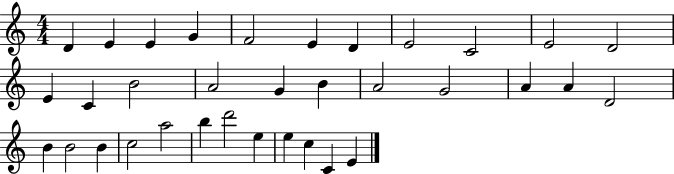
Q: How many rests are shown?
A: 0